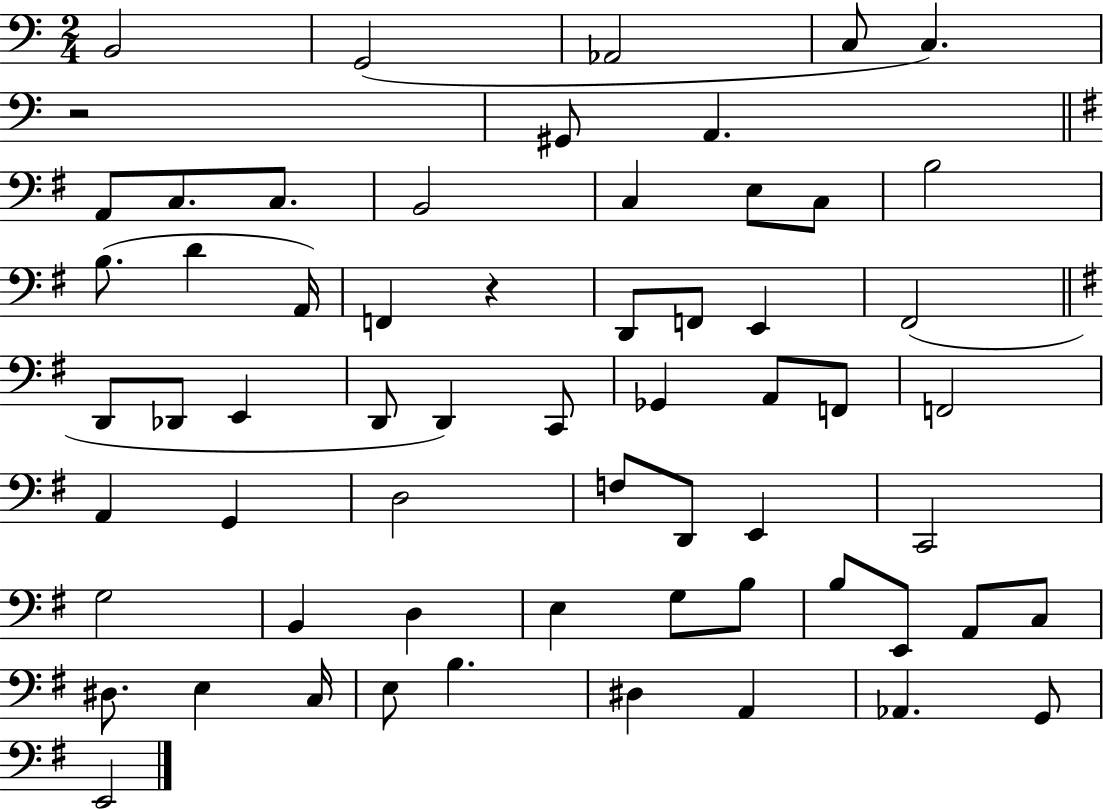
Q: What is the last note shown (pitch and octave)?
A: E2